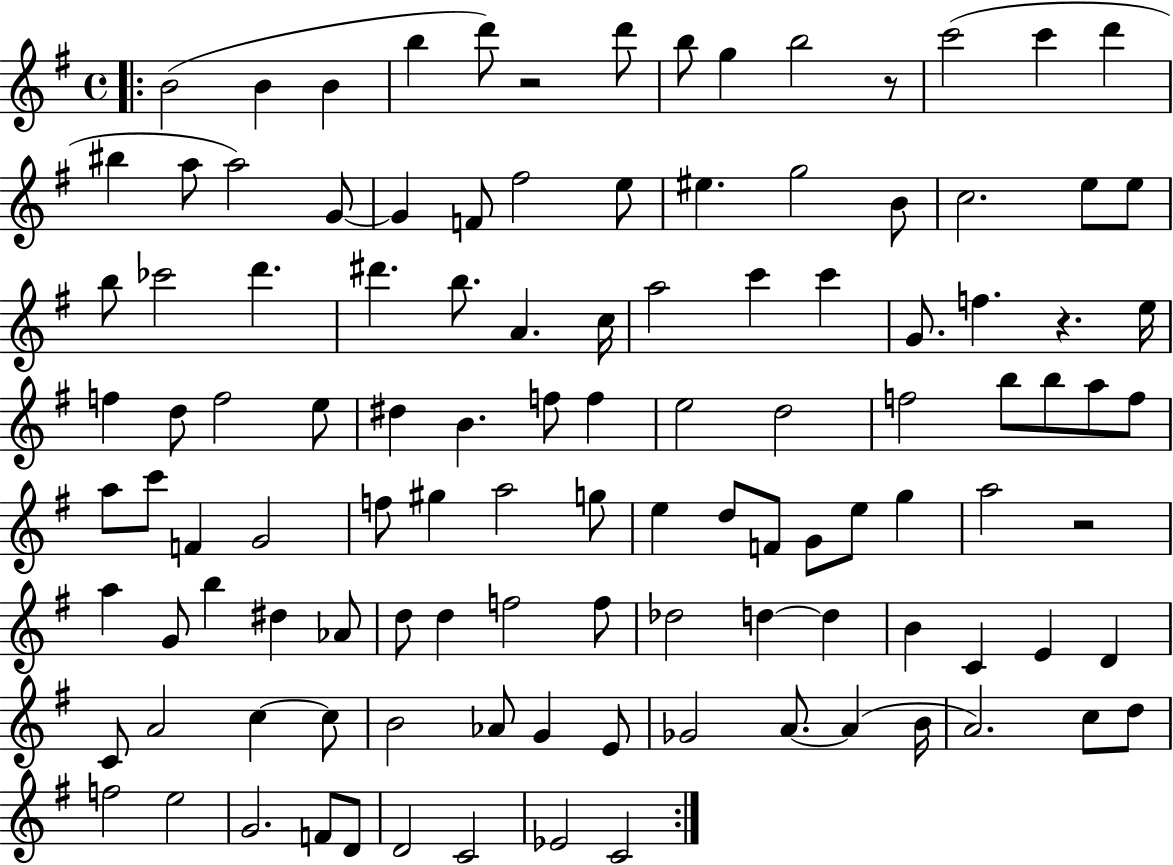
B4/h B4/q B4/q B5/q D6/e R/h D6/e B5/e G5/q B5/h R/e C6/h C6/q D6/q B#5/q A5/e A5/h G4/e G4/q F4/e F#5/h E5/e E#5/q. G5/h B4/e C5/h. E5/e E5/e B5/e Cb6/h D6/q. D#6/q. B5/e. A4/q. C5/s A5/h C6/q C6/q G4/e. F5/q. R/q. E5/s F5/q D5/e F5/h E5/e D#5/q B4/q. F5/e F5/q E5/h D5/h F5/h B5/e B5/e A5/e F5/e A5/e C6/e F4/q G4/h F5/e G#5/q A5/h G5/e E5/q D5/e F4/e G4/e E5/e G5/q A5/h R/h A5/q G4/e B5/q D#5/q Ab4/e D5/e D5/q F5/h F5/e Db5/h D5/q D5/q B4/q C4/q E4/q D4/q C4/e A4/h C5/q C5/e B4/h Ab4/e G4/q E4/e Gb4/h A4/e. A4/q B4/s A4/h. C5/e D5/e F5/h E5/h G4/h. F4/e D4/e D4/h C4/h Eb4/h C4/h